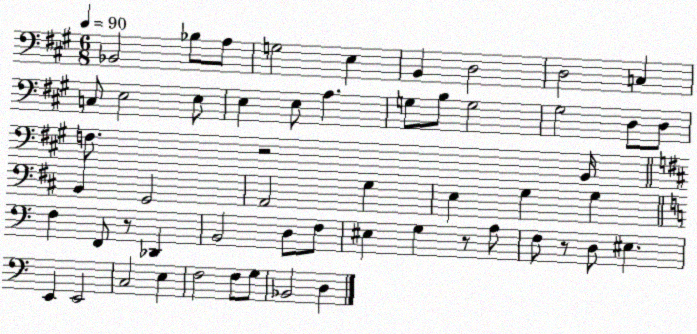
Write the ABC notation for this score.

X:1
T:
M:6/8
L:1/8
Q:1/4=90
K:A clef=bass
_B,,4 _B, A, | =G,4 E,2 | B,,2 D,4 | D,4 =C,2 |
=C, E,4 E, | E,2 E, A,3 | =G, B, =G,4 | G,4 D, D, |
=F,3/2 z4 B,,/2 ||
K:D clef=bass
B,,2 G,,4 | A,,4 G,2 | E,2 G,2 G,2 ||
K:C clef=bass
F,2 F,, z _D,,2 | B,,4 D, F, | ^E,2 G,2 z A, | F, z D, ^E,3 |
E,,2 E,,4 | C,4 E,2 | F,4 F, G, | _B,,4 D,2 |]